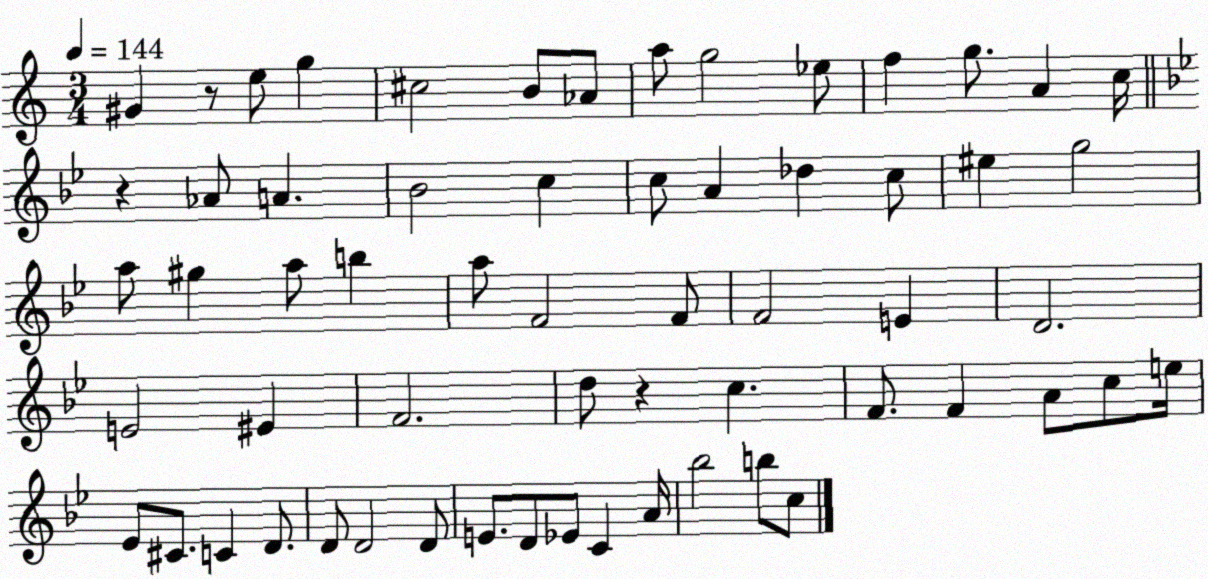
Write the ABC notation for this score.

X:1
T:
M:3/4
L:1/8
Q:1/4=144
K:C
^G2 z e =g2 | ^c4 B _A | a g4 _e | f2 g3/2 A2 c/2 ||
K:Gm
z2 _A =A3 | B4 c2 | c A2 _d2 c | ^e2 g4 |
a ^g2 a =b2 | a F4 F | F4 =E2 | D6 |
=E4 ^E2 | F6 | d z2 c3 | F3/2 F2 A c =e/2 |
E ^C3/2 =C2 D3/2 | D D4 D | =E3/2 D _E C2 A/2 | b4 =b c |]